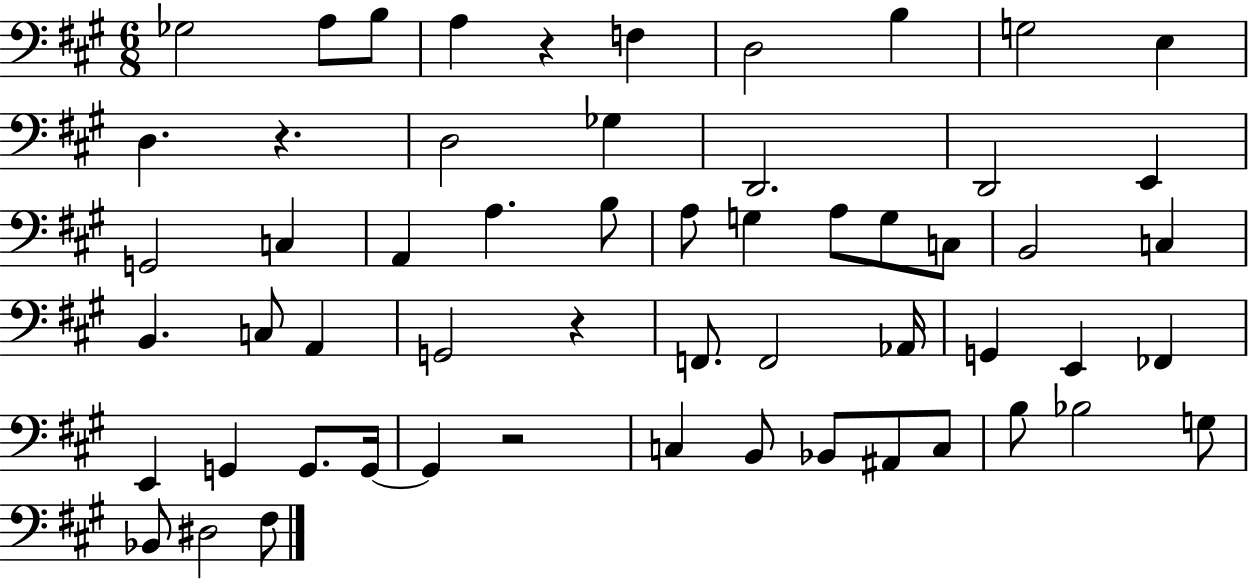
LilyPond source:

{
  \clef bass
  \numericTimeSignature
  \time 6/8
  \key a \major
  ges2 a8 b8 | a4 r4 f4 | d2 b4 | g2 e4 | \break d4. r4. | d2 ges4 | d,2. | d,2 e,4 | \break g,2 c4 | a,4 a4. b8 | a8 g4 a8 g8 c8 | b,2 c4 | \break b,4. c8 a,4 | g,2 r4 | f,8. f,2 aes,16 | g,4 e,4 fes,4 | \break e,4 g,4 g,8. g,16~ | g,4 r2 | c4 b,8 bes,8 ais,8 c8 | b8 bes2 g8 | \break bes,8 dis2 fis8 | \bar "|."
}